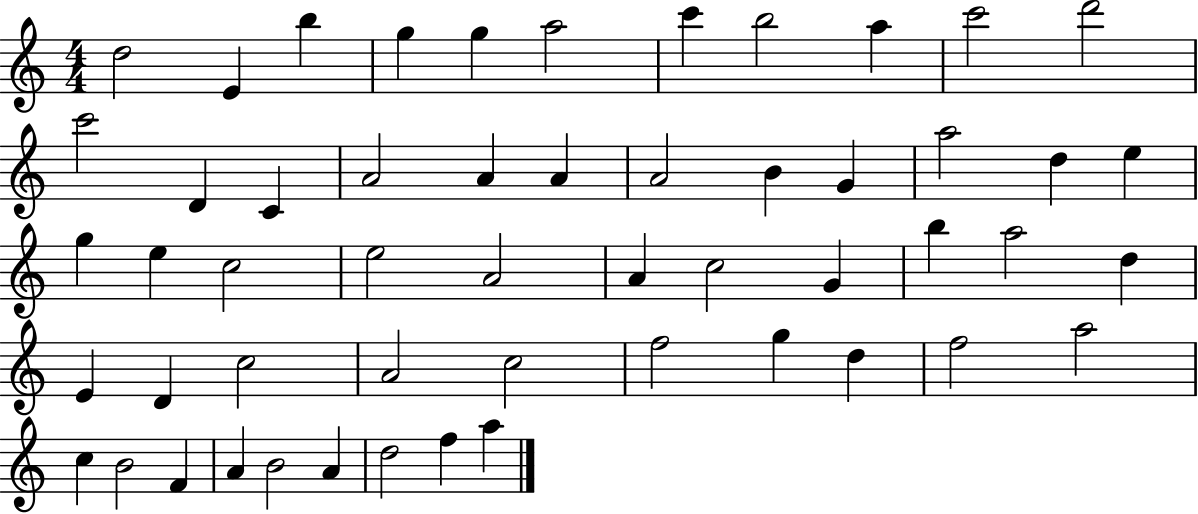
{
  \clef treble
  \numericTimeSignature
  \time 4/4
  \key c \major
  d''2 e'4 b''4 | g''4 g''4 a''2 | c'''4 b''2 a''4 | c'''2 d'''2 | \break c'''2 d'4 c'4 | a'2 a'4 a'4 | a'2 b'4 g'4 | a''2 d''4 e''4 | \break g''4 e''4 c''2 | e''2 a'2 | a'4 c''2 g'4 | b''4 a''2 d''4 | \break e'4 d'4 c''2 | a'2 c''2 | f''2 g''4 d''4 | f''2 a''2 | \break c''4 b'2 f'4 | a'4 b'2 a'4 | d''2 f''4 a''4 | \bar "|."
}